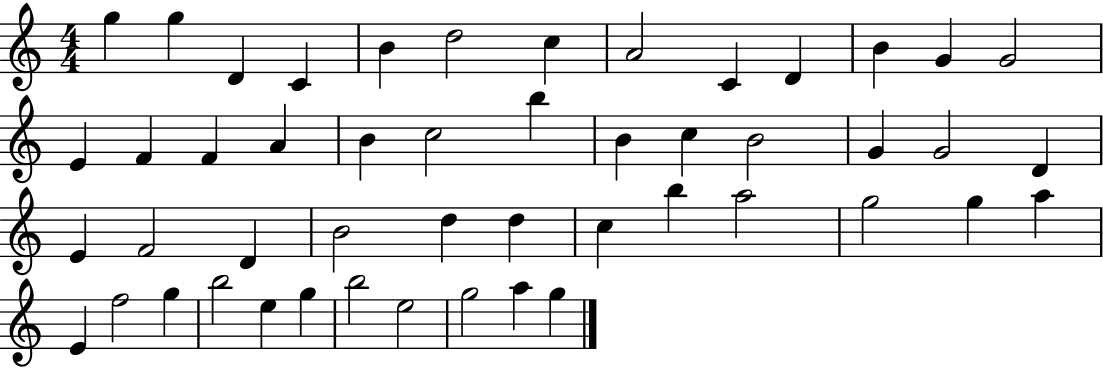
G5/q G5/q D4/q C4/q B4/q D5/h C5/q A4/h C4/q D4/q B4/q G4/q G4/h E4/q F4/q F4/q A4/q B4/q C5/h B5/q B4/q C5/q B4/h G4/q G4/h D4/q E4/q F4/h D4/q B4/h D5/q D5/q C5/q B5/q A5/h G5/h G5/q A5/q E4/q F5/h G5/q B5/h E5/q G5/q B5/h E5/h G5/h A5/q G5/q